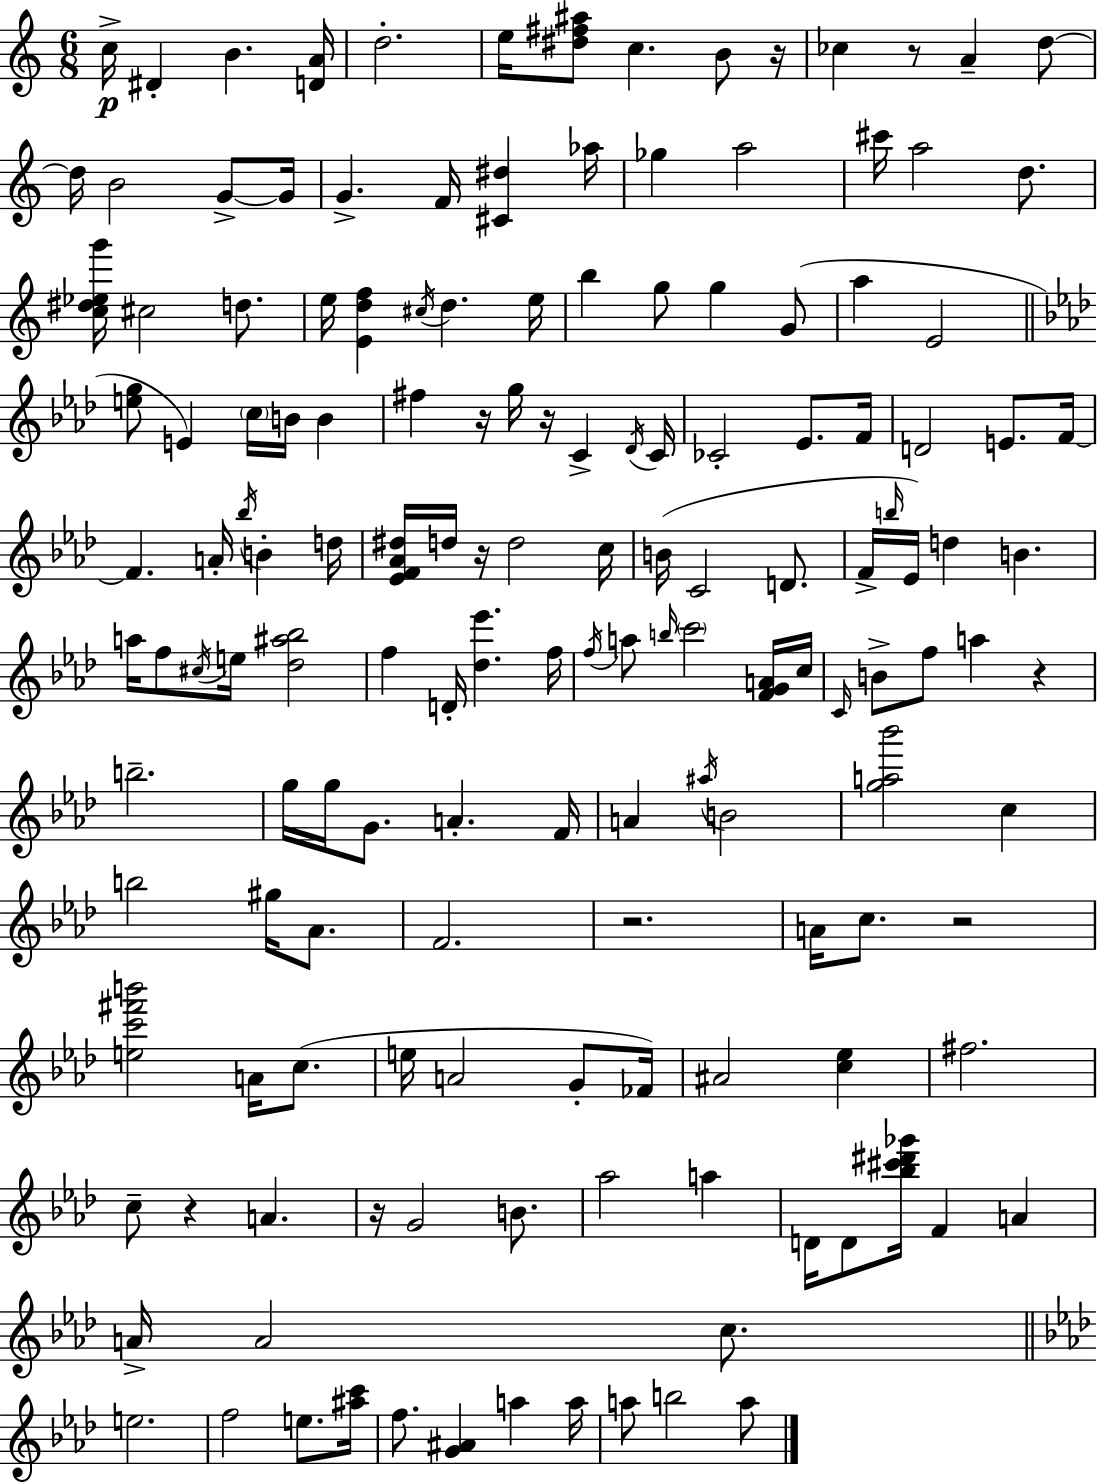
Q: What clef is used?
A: treble